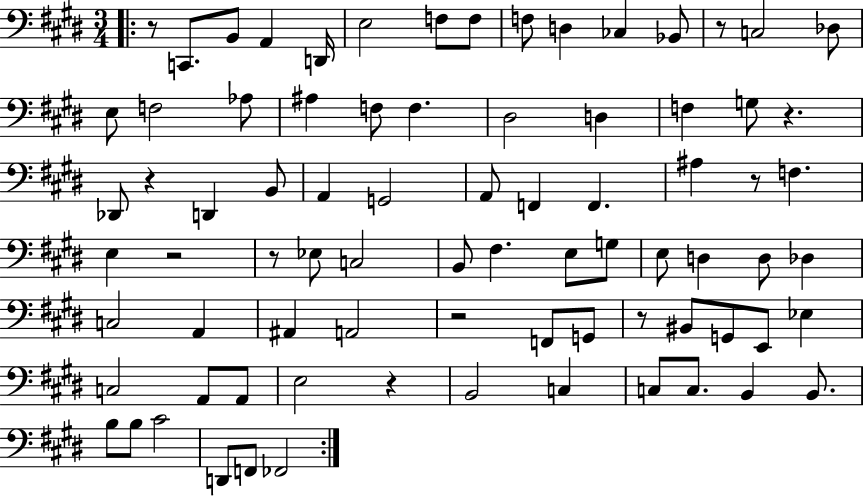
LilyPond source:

{
  \clef bass
  \numericTimeSignature
  \time 3/4
  \key e \major
  \repeat volta 2 { \bar ".|:" r8 c,8. b,8 a,4 d,16 | e2 f8 f8 | f8 d4 ces4 bes,8 | r8 c2 des8 | \break e8 f2 aes8 | ais4 f8 f4. | dis2 d4 | f4 g8 r4. | \break des,8 r4 d,4 b,8 | a,4 g,2 | a,8 f,4 f,4. | ais4 r8 f4. | \break e4 r2 | r8 ees8 c2 | b,8 fis4. e8 g8 | e8 d4 d8 des4 | \break c2 a,4 | ais,4 a,2 | r2 f,8 g,8 | r8 bis,8 g,8 e,8 ees4 | \break c2 a,8 a,8 | e2 r4 | b,2 c4 | c8 c8. b,4 b,8. | \break b8 b8 cis'2 | d,8 f,8 fes,2 | }
}